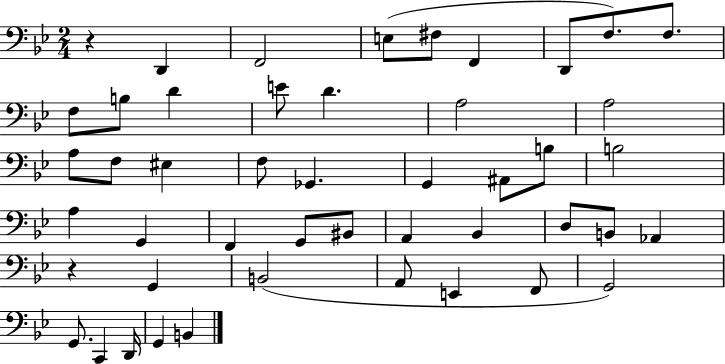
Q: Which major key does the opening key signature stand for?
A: Bb major